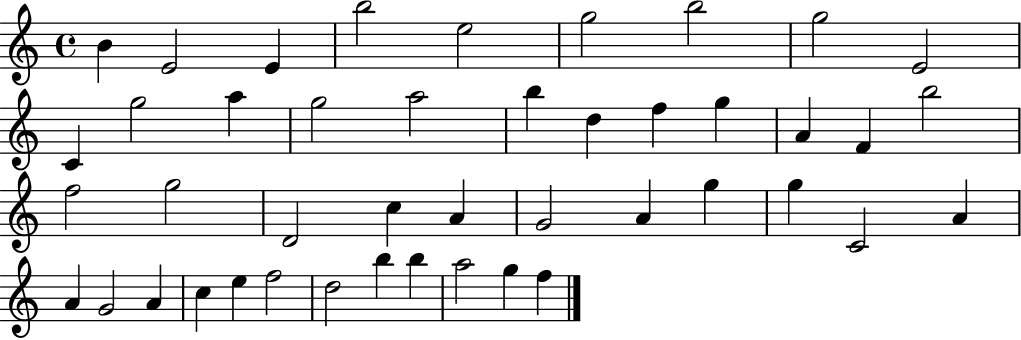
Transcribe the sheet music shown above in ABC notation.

X:1
T:
M:C
L:1/8
K:C
B2 E4 E2 | b4 e4 | g4 b4 | g4 E4 |
C2 g4 a2 | g4 a4 | b2 d2 f2 g2 | A2 F2 b4 |
f4 g4 | D4 c2 A2 | G4 A2 g2 | g2 C4 A2 |
A2 G4 A2 | c2 e2 f4 | d4 b2 b2 | a4 g2 f2 |]